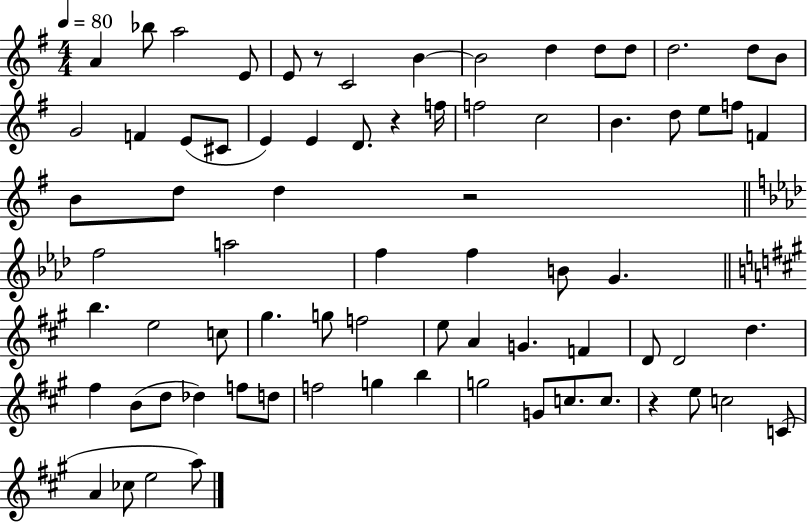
X:1
T:
M:4/4
L:1/8
Q:1/4=80
K:G
A2 _b a4 E | E z C4 B2- | B4 d2 d d | d6 d B |
G4 =F2 (E ^C | E2) E2 D3/2 z2 =f/2 | =f4 c4 | B3 d e =f =F2 |
B d d2 z4 ||
K:Ab
f4 =a4 | f2 f2 =B G3 ||
K:A
b3 e4 =c | g3 =g =f4 | e A2 =G3 =F2 | D D4 d3 |
f2 (B d _d2) =f =d | =f4 =g2 b2 | =g4 =G =c3/2 =c3/2 | z2 e =c4 (=C |
A2 _c e4 a) |]